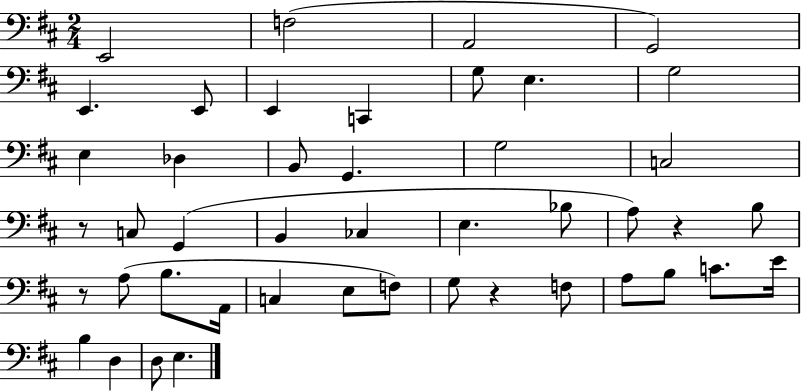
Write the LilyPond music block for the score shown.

{
  \clef bass
  \numericTimeSignature
  \time 2/4
  \key d \major
  e,2 | f2( | a,2 | g,2) | \break e,4. e,8 | e,4 c,4 | g8 e4. | g2 | \break e4 des4 | b,8 g,4. | g2 | c2 | \break r8 c8 g,4( | b,4 ces4 | e4. bes8 | a8) r4 b8 | \break r8 a8( b8. a,16 | c4 e8 f8) | g8 r4 f8 | a8 b8 c'8. e'16 | \break b4 d4 | d8 e4. | \bar "|."
}